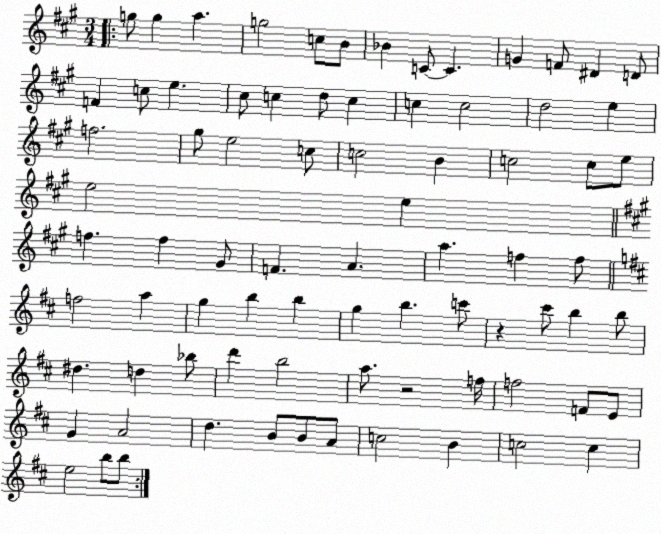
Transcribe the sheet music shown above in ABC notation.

X:1
T:
M:3/4
L:1/8
K:A
|: =g =g2 a3 | =g4 =c B | _B2 =C- =C3 | =G2 =F ^D2 =D |
=F2 =c e3 | c =c2 d =c2 | =c2 =c4 | d4 e2 |
=f6 | g e4 =c | =c4 B2 | =c4 =c e |
e4 e2 ||
K:A
=f3 =f2 G | =F3 A3 | a3 =f2 =f ||
K:D
=f4 a2 | g2 b2 b2 | g2 b3 =c' | z2 c' b2 b |
^d3 =d2 _b | d'2 b4 | a3/2 z4 =f/2 | =f4 =F E |
G2 A4 | d3 B B A | =c4 B2 | =c4 =c2 |
e4 b b :|